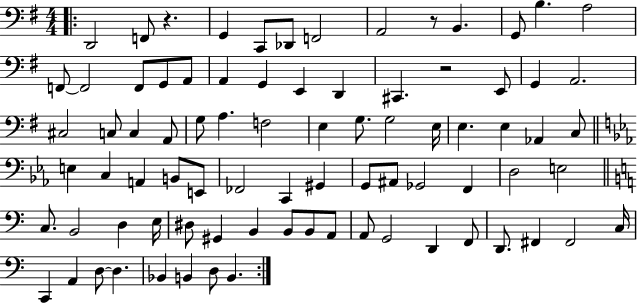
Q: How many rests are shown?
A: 3